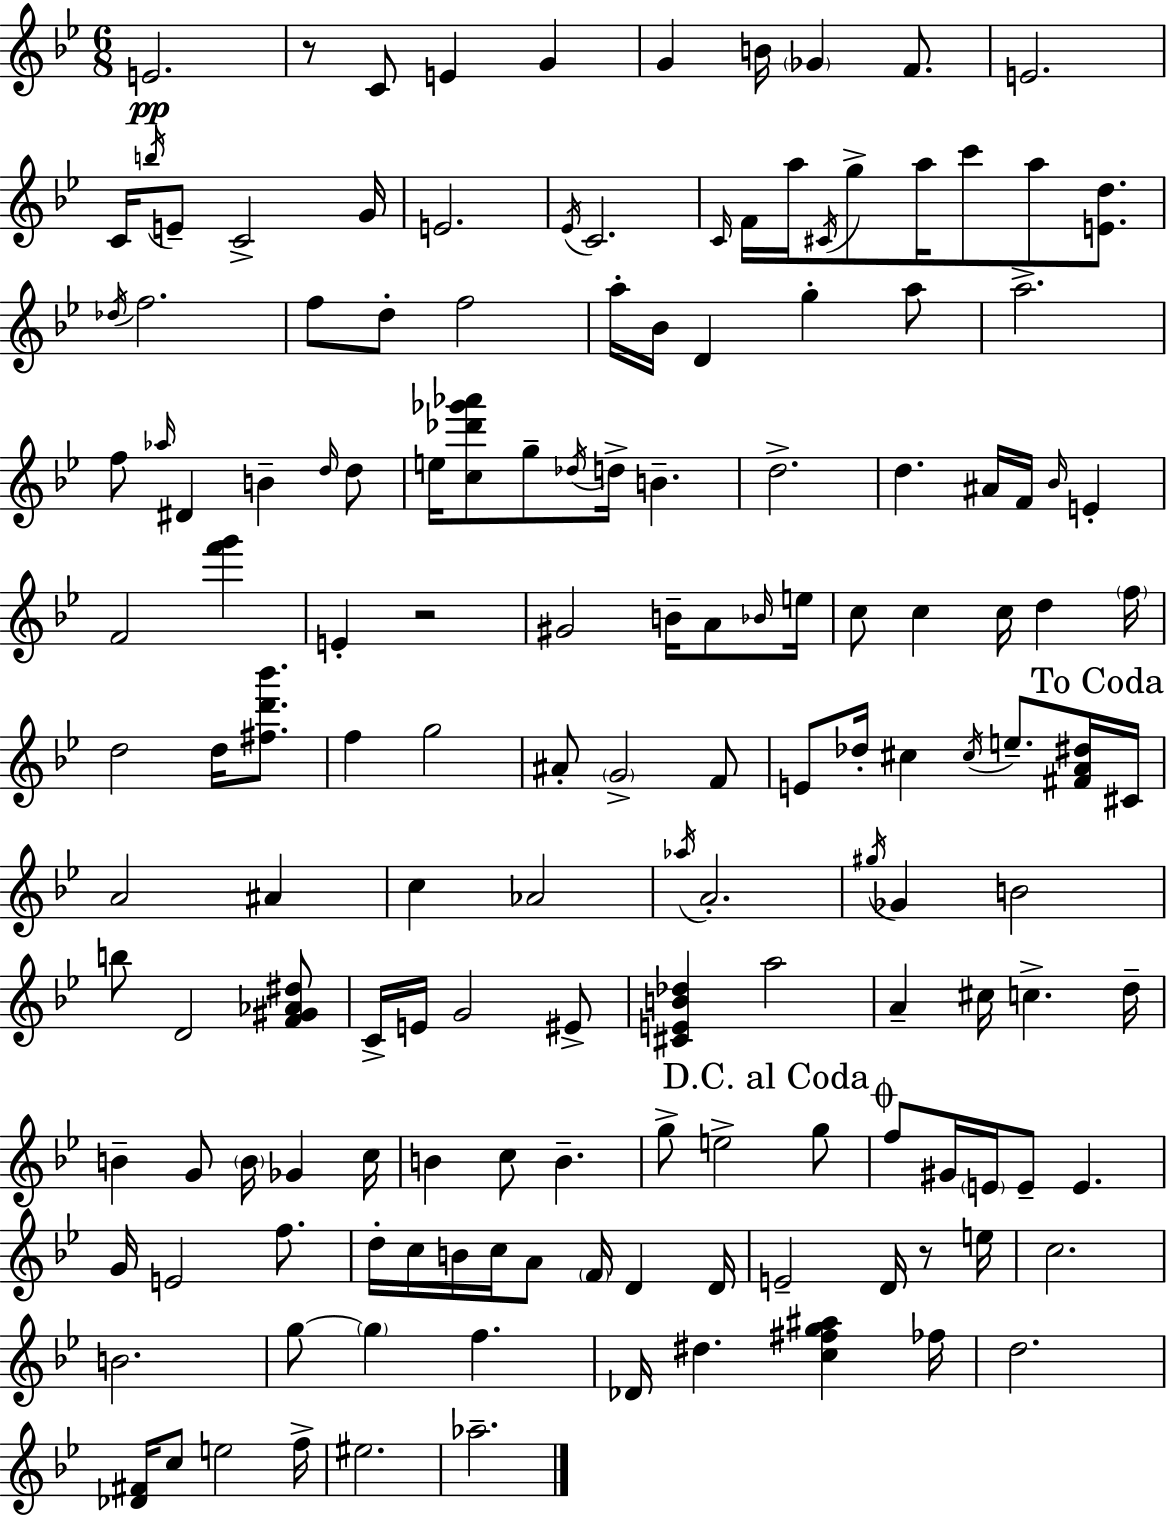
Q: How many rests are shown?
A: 3